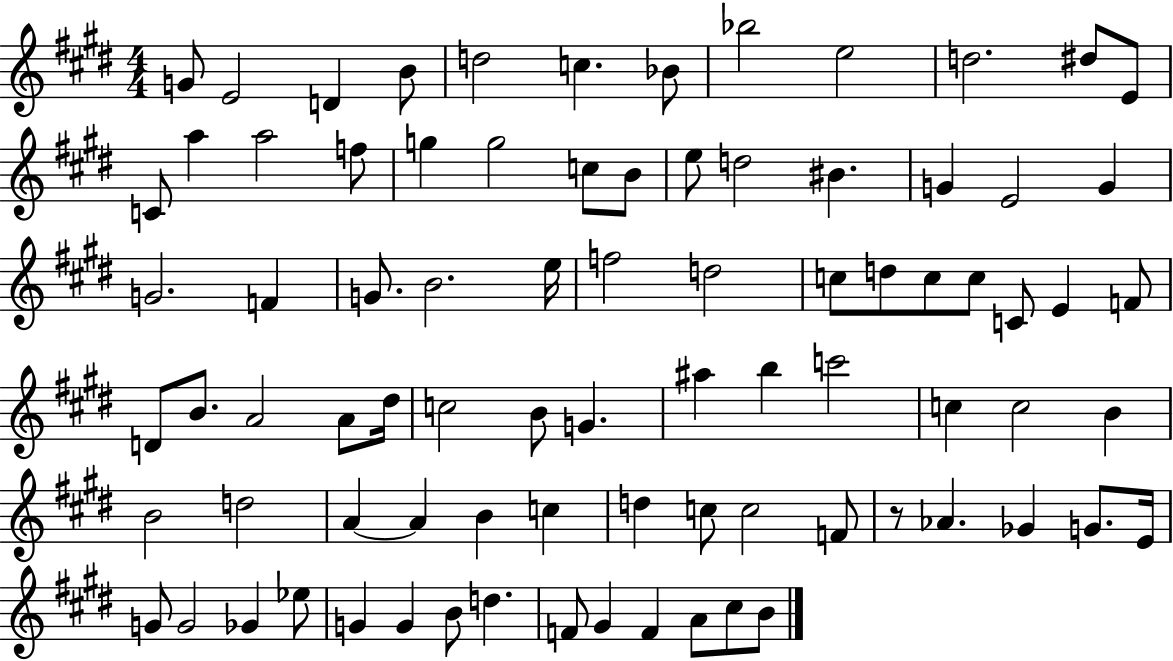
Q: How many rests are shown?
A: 1